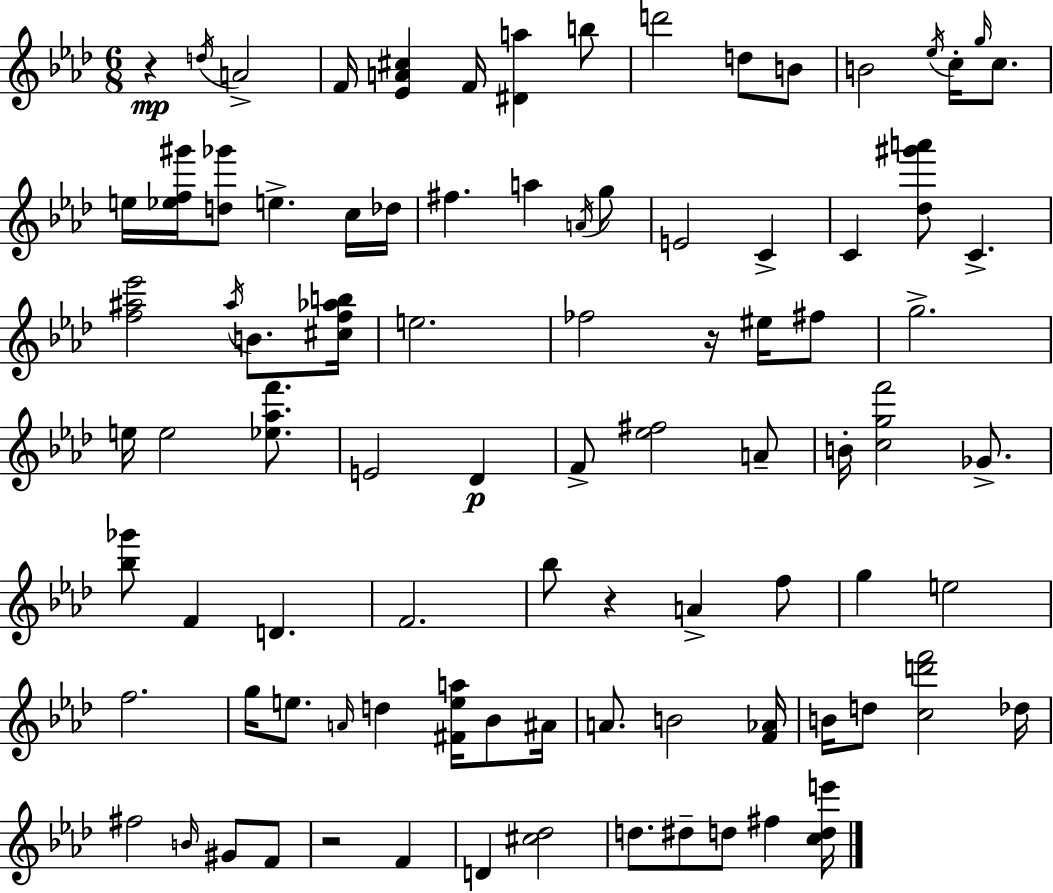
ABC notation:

X:1
T:
M:6/8
L:1/8
K:Fm
!mp!z2 {/=d/2} !accent!=A4 | F/2 [E=A^c]2 F/2 [^D=a]2 =b | =d'4 =d =B | =B4 {/e/2} .c/2 {g/2} c3/2 |
=e/2 [_ef^g']/2 [=d_g'] !accent!=e3 c/2 _d/2 | ^f3 =a2 {/=A/2} g | =E4 !accent!C2 | C2 [d^g'=a'] !accent!C3 |
[f^ae']4 {/^a/2} =B3/2 [^cf_a=b]/2 | =e6 | _f4 z/2 ^e/2 ^f | !accent!g6 |
=e/2 =e4 [_eaf']3/2 | =E4 !p!D2 | !accent!F [e^f]4 !tenuto!=A | .=B/2 [cgf']4 !accent!_G3/2 |
[b_g'] F2 =D3 | F6 | b z2 !accent!=A2 f | g2 =e4 |
f6 | g/2 =e3/2 {=A/2} =d2 [^F=e=a]/2 B ^A/2 | =A3/2 =B4 [F_A]/2 | =B/2 =d [c=d'f']4 _d/2 |
^f4 {=B/2} ^G =F | z4 F2 | =D2 [^c_d]4 | =d3/2 !tenuto!^d =d ^f2 [c=d=e']/2 |]